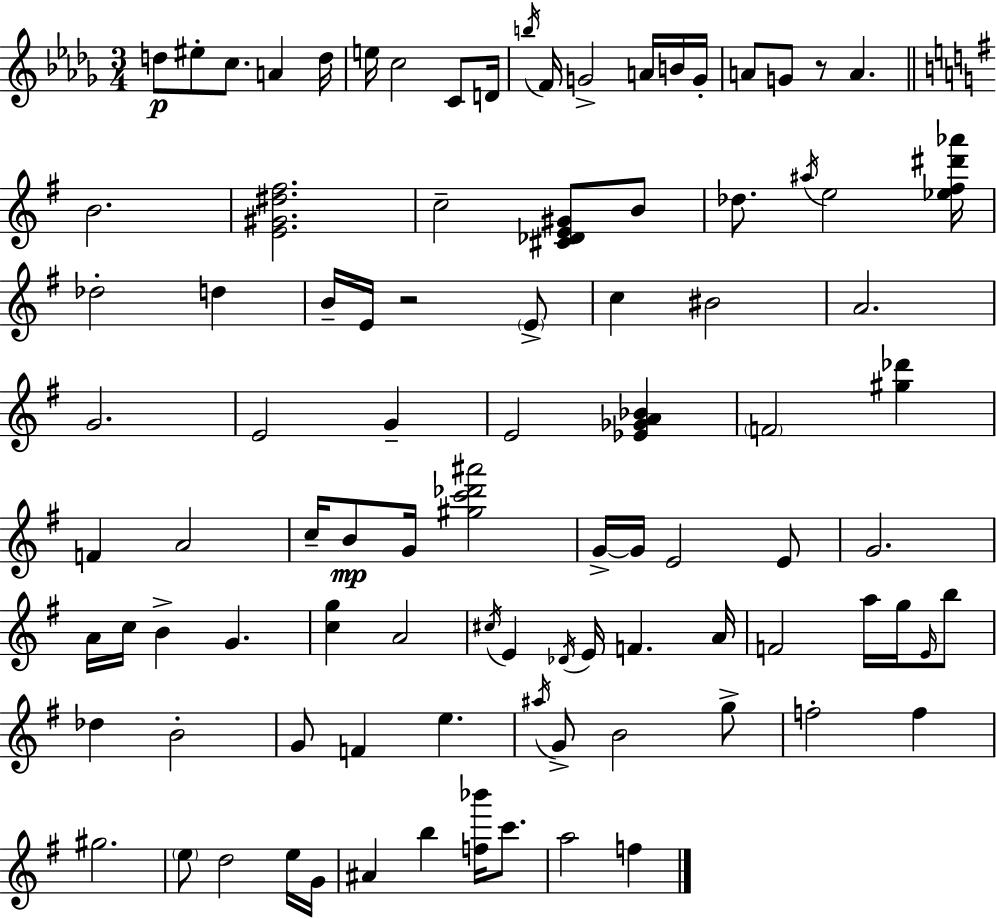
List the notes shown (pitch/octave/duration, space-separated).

D5/e E#5/e C5/e. A4/q D5/s E5/s C5/h C4/e D4/s {B5/s} F4/s G4/h A4/s B4/s G4/s A4/e G4/e R/e A4/q. B4/h. [E4,G#4,D#5,F#5]/h. C5/h [C#4,Db4,E4,G#4]/e B4/e Db5/e. {A#5/s} E5/h [Eb5,F#5,D#6,Ab6]/s Db5/h D5/q B4/s E4/s R/h E4/e C5/q B#4/h A4/h. G4/h. E4/h G4/q E4/h [Eb4,Gb4,A4,Bb4]/q F4/h [G#5,Db6]/q F4/q A4/h C5/s B4/e G4/s [G#5,C6,Db6,A#6]/h G4/s G4/s E4/h E4/e G4/h. A4/s C5/s B4/q G4/q. [C5,G5]/q A4/h {C#5/s} E4/q {Db4/s} E4/s F4/q. A4/s F4/h A5/s G5/s {E4/s} B5/e Db5/q B4/h G4/e F4/q E5/q. {A#5/s} G4/e B4/h G5/e F5/h F5/q G#5/h. E5/e D5/h E5/s G4/s A#4/q B5/q [F5,Bb6]/s C6/e. A5/h F5/q